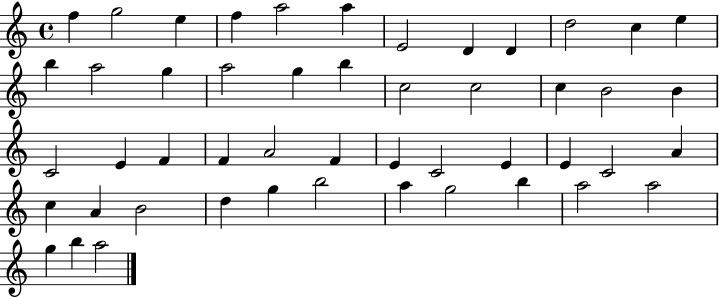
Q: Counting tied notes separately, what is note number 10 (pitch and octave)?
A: D5